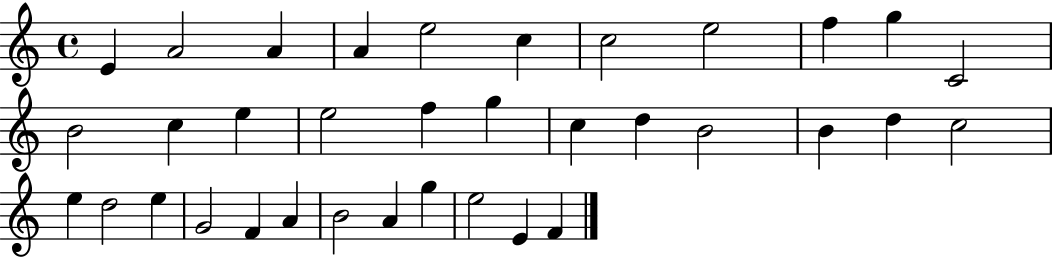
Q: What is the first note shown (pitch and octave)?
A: E4